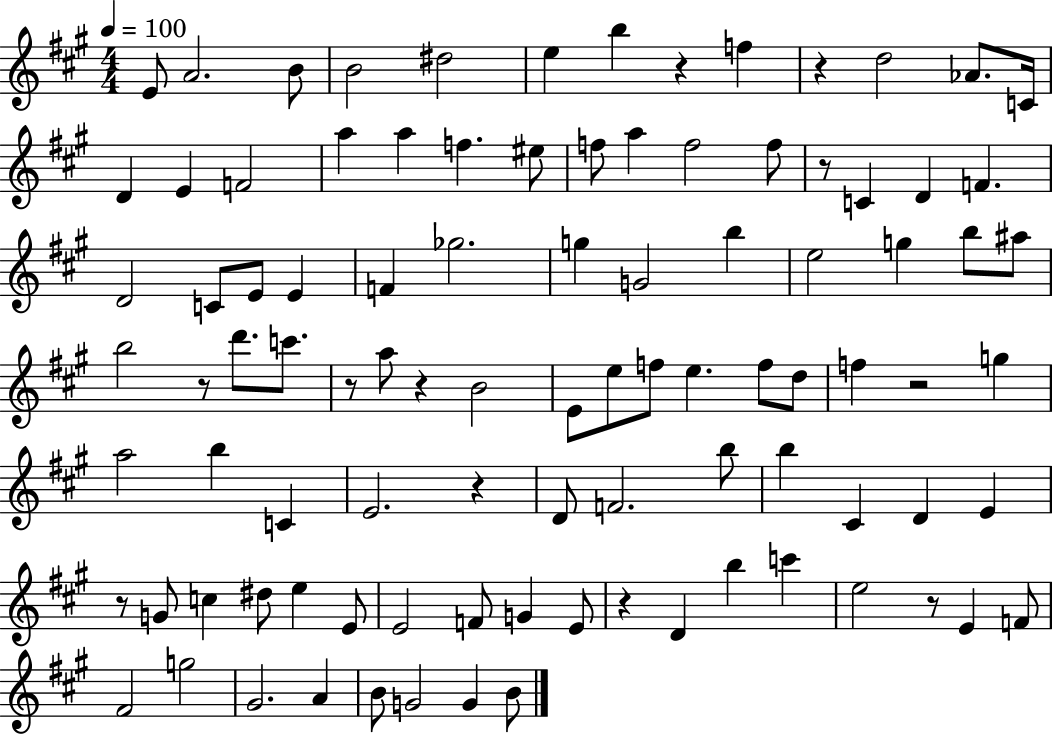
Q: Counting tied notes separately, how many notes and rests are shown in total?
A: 96